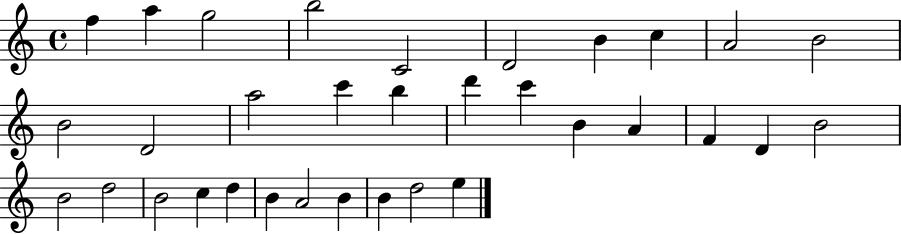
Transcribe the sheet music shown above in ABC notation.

X:1
T:
M:C
L:1/8
K:C
f2 a2 g4 | b4 C4 | D4 B2 c2 | A4 B4 |
B4 D4 | a4 c'2 b2 | d'2 c'2 B2 A2 | F2 D2 B4 |
B4 d4 | B4 c2 d2 | B2 A4 B2 | B2 d4 e2 |]